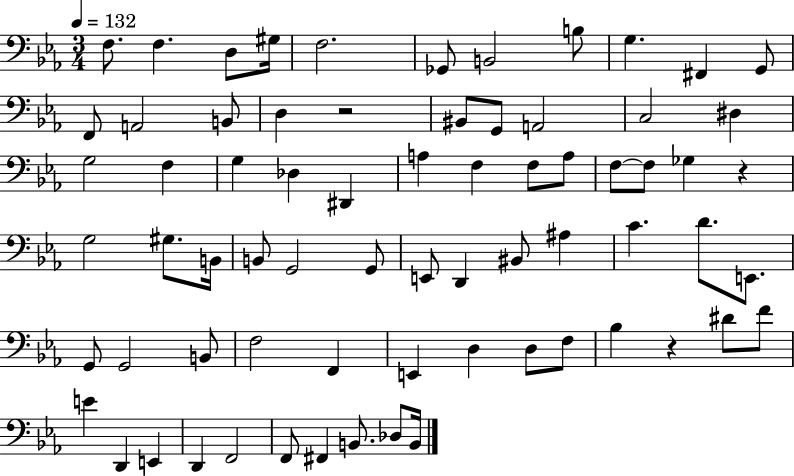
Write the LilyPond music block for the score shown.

{
  \clef bass
  \numericTimeSignature
  \time 3/4
  \key ees \major
  \tempo 4 = 132
  f8. f4. d8 gis16 | f2. | ges,8 b,2 b8 | g4. fis,4 g,8 | \break f,8 a,2 b,8 | d4 r2 | bis,8 g,8 a,2 | c2 dis4 | \break g2 f4 | g4 des4 dis,4 | a4 f4 f8 a8 | f8~ f8 ges4 r4 | \break g2 gis8. b,16 | b,8 g,2 g,8 | e,8 d,4 bis,8 ais4 | c'4. d'8. e,8. | \break g,8 g,2 b,8 | f2 f,4 | e,4 d4 d8 f8 | bes4 r4 dis'8 f'8 | \break e'4 d,4 e,4 | d,4 f,2 | f,8 fis,4 b,8. des8 b,16 | \bar "|."
}